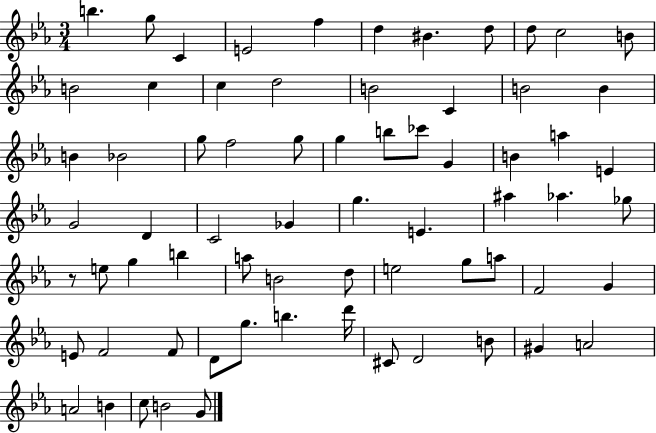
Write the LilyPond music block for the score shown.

{
  \clef treble
  \numericTimeSignature
  \time 3/4
  \key ees \major
  b''4. g''8 c'4 | e'2 f''4 | d''4 bis'4. d''8 | d''8 c''2 b'8 | \break b'2 c''4 | c''4 d''2 | b'2 c'4 | b'2 b'4 | \break b'4 bes'2 | g''8 f''2 g''8 | g''4 b''8 ces'''8 g'4 | b'4 a''4 e'4 | \break g'2 d'4 | c'2 ges'4 | g''4. e'4. | ais''4 aes''4. ges''8 | \break r8 e''8 g''4 b''4 | a''8 b'2 d''8 | e''2 g''8 a''8 | f'2 g'4 | \break e'8 f'2 f'8 | d'8 g''8. b''4. d'''16 | cis'8 d'2 b'8 | gis'4 a'2 | \break a'2 b'4 | c''8 b'2 g'8 | \bar "|."
}